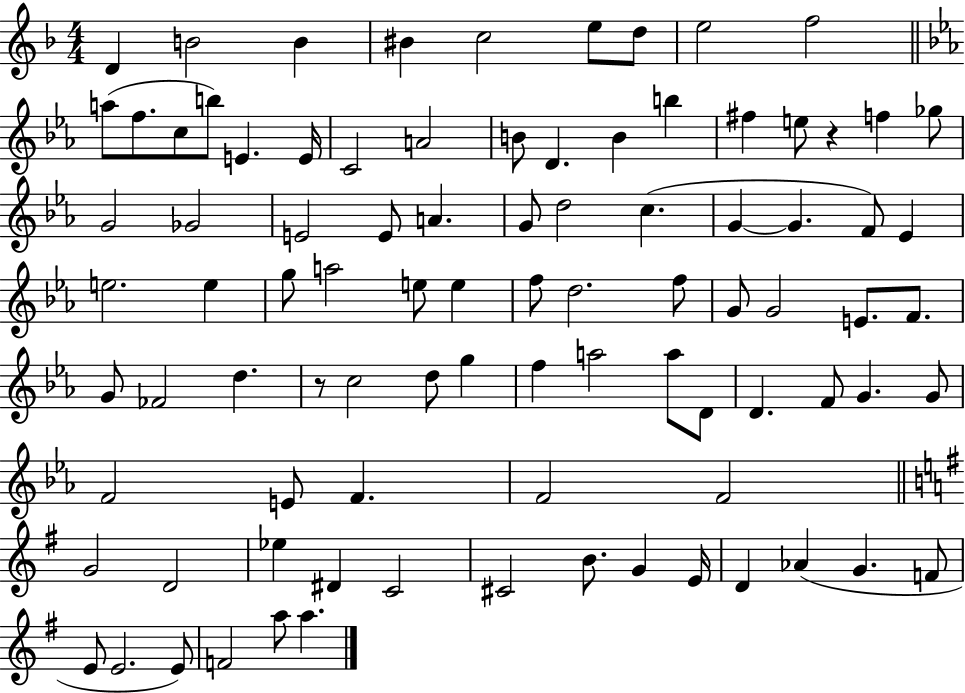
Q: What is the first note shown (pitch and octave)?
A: D4